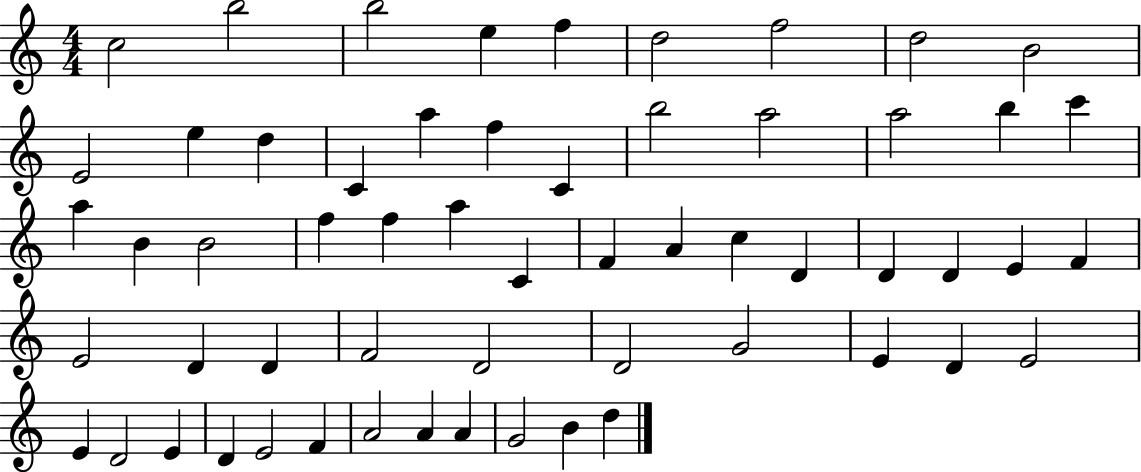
C5/h B5/h B5/h E5/q F5/q D5/h F5/h D5/h B4/h E4/h E5/q D5/q C4/q A5/q F5/q C4/q B5/h A5/h A5/h B5/q C6/q A5/q B4/q B4/h F5/q F5/q A5/q C4/q F4/q A4/q C5/q D4/q D4/q D4/q E4/q F4/q E4/h D4/q D4/q F4/h D4/h D4/h G4/h E4/q D4/q E4/h E4/q D4/h E4/q D4/q E4/h F4/q A4/h A4/q A4/q G4/h B4/q D5/q